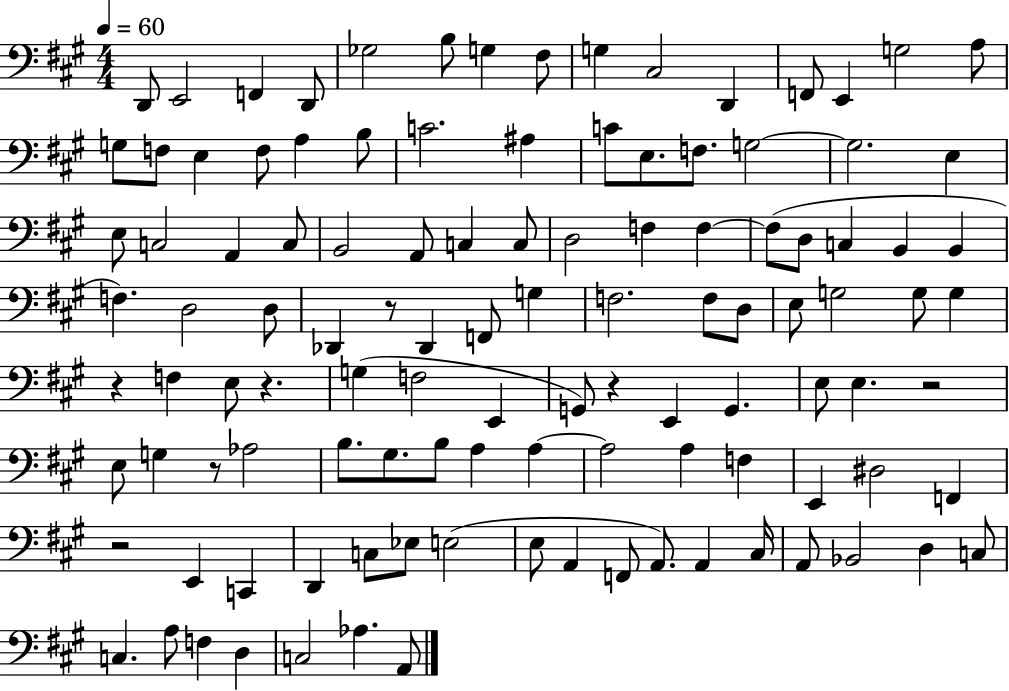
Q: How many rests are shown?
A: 7